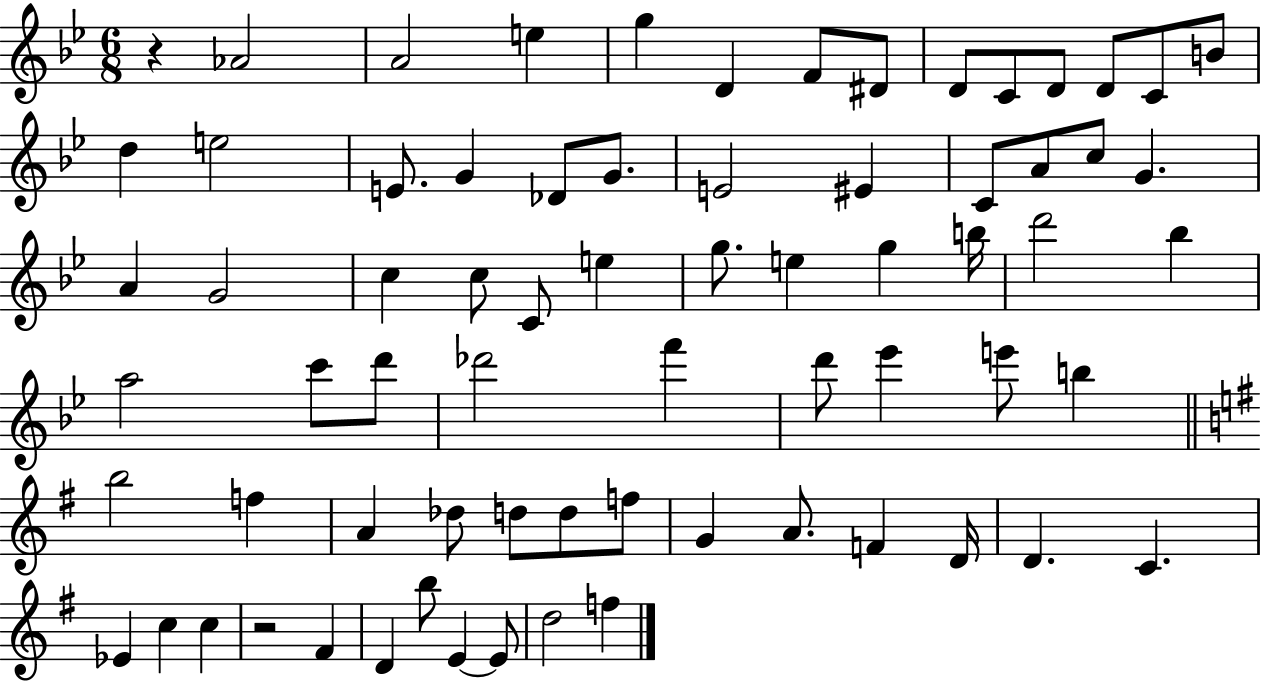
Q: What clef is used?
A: treble